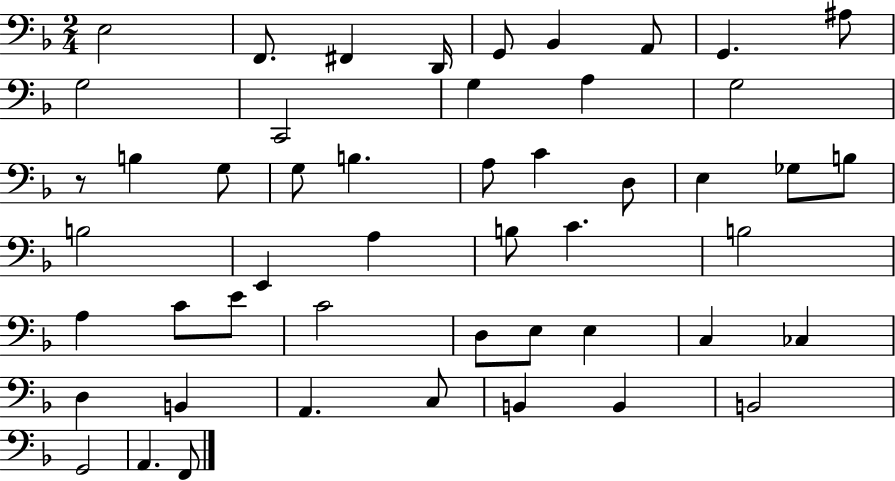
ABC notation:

X:1
T:
M:2/4
L:1/8
K:F clef=bass
E,4 | F,,3/2 ^F,,2 D,,/2 | G,, B,,2 A,, | G,,3 ^A, |
G,4 | C,,4 | G,2 A,2 | G,4 |
z =B,2 G, | G, =B,3 | A, C2 D, | E,2 _G, =B, |
=B,4 | E,,2 A,2 | =B, C3 | =B,4 |
A,2 C E | C4 | D, E, E,2 | C,2 _C,2 |
D,2 =B,,2 | A,,3 C, | =B,,2 =B,,2 | =B,,4 |
G,,4 | A,,3 F,, |]